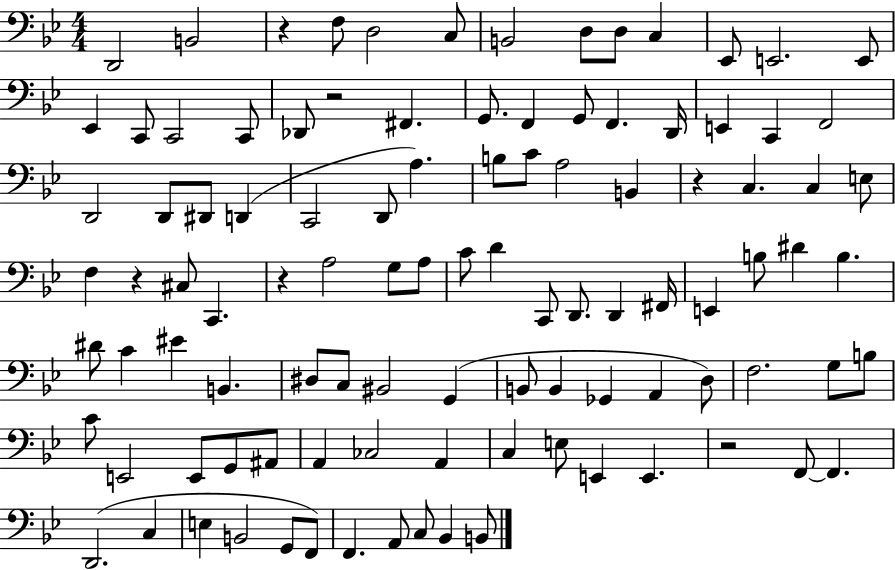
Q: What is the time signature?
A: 4/4